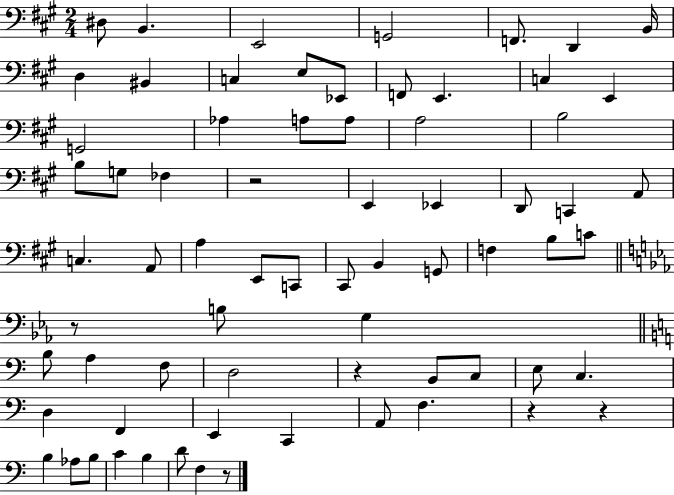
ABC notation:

X:1
T:
M:2/4
L:1/8
K:A clef=bass
^D, B,,3 | E,,4 | =G,,4 | =F,,3/2 D,,2 B,,/2 |
D,2 ^B,,2 | =C,2 E, _E,, | =F,, E,,3 | =C,2 E,,2 |
=G,,4 | _A,2 =A, =A, | A,4 | B,4 |
B, =G, _F,2 | z4 | E,,2 _E,,2 | D,, =C,,2 A,, |
=C,3 A,, | A,2 E,, =C,, | C,, B,,2 =G,, | =F,2 B, =C ||
K:Eb clef=bass
z =B, G,2 ||
K:Am clef=bass
B, A,2 F, | D,4 | z2 B,, C, | E, C,3 |
D,2 F,,2 | E,,2 C,,2 | A,, F,3 | z2 z2 |
B,2 _A, B, | C2 B,2 | D F,2 z |]